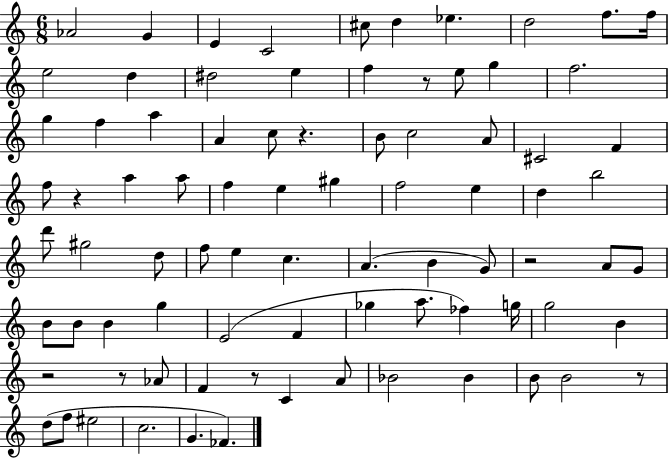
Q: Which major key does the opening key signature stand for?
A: C major